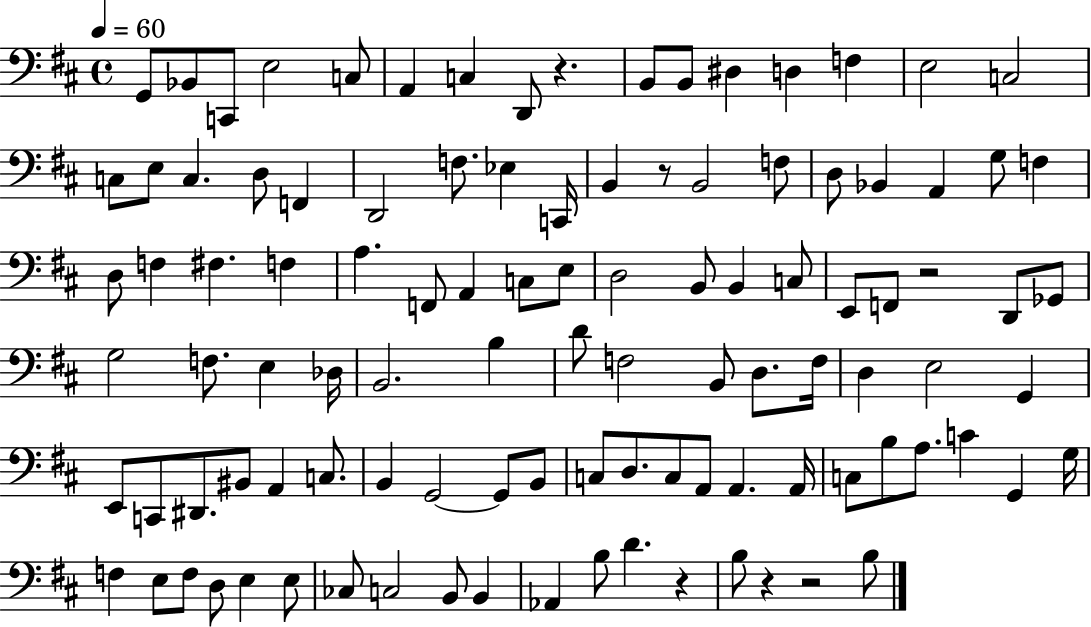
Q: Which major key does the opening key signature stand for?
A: D major